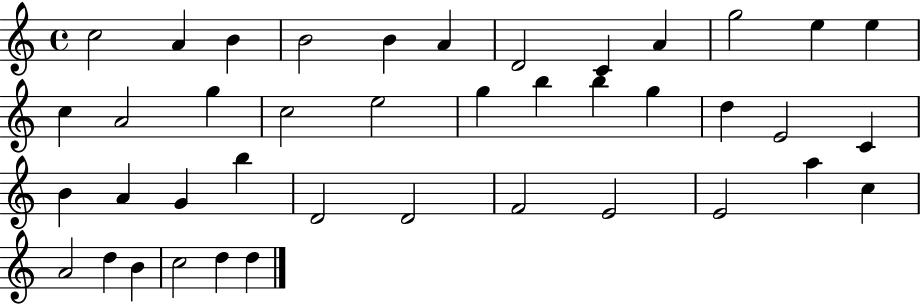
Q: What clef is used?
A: treble